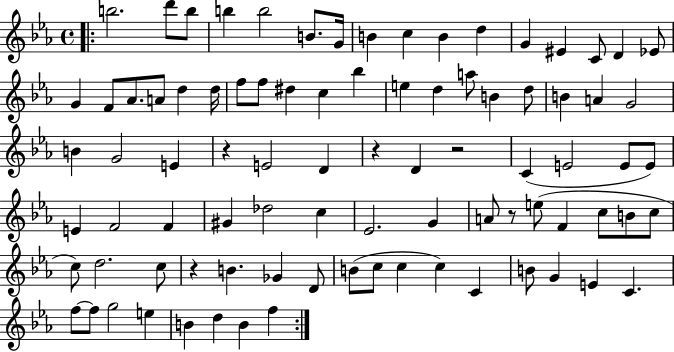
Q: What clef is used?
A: treble